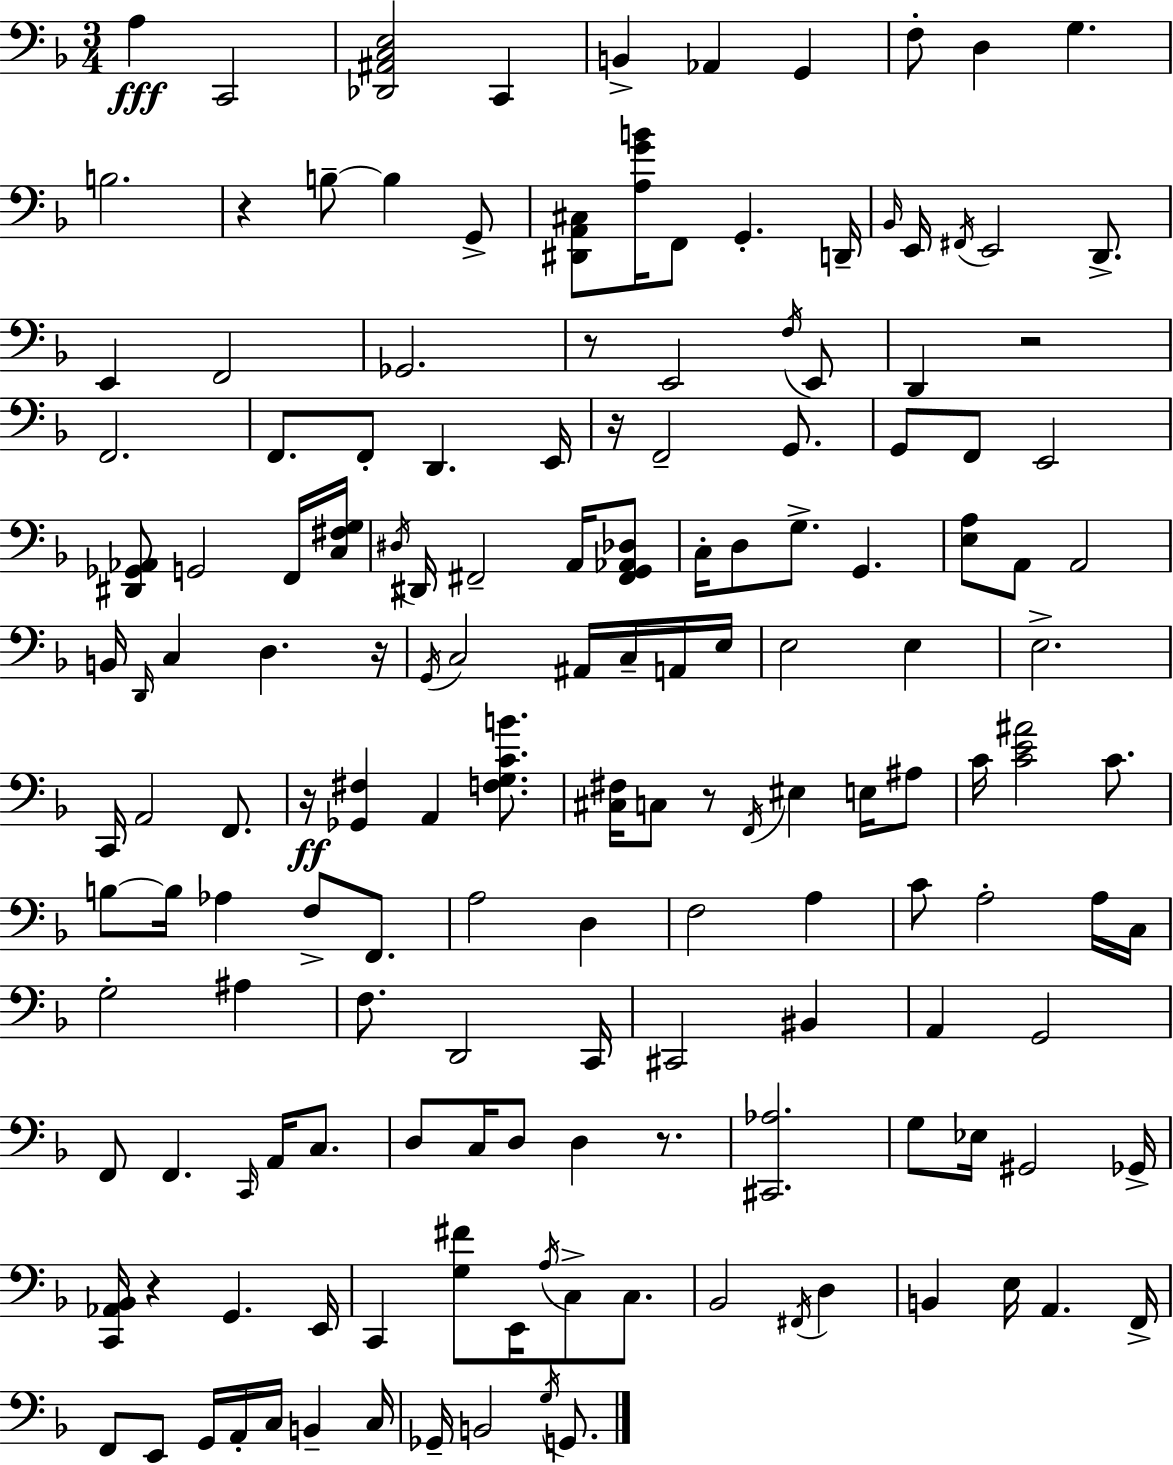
A3/q C2/h [Db2,A#2,C3,E3]/h C2/q B2/q Ab2/q G2/q F3/e D3/q G3/q. B3/h. R/q B3/e B3/q G2/e [D#2,A2,C#3]/e [A3,G4,B4]/s F2/e G2/q. D2/s {Bb2/s} E2/s {F#2/s} E2/h D2/e. E2/q F2/h Gb2/h. R/e E2/h {F3/s} E2/e D2/q R/h F2/h. F2/e. F2/e D2/q. E2/s R/s F2/h G2/e. G2/e F2/e E2/h [D#2,Gb2,Ab2]/e G2/h F2/s [C3,F#3,G3]/s {D#3/s} D#2/s F#2/h A2/s [F#2,G2,Ab2,Db3]/e C3/s D3/e G3/e. G2/q. [E3,A3]/e A2/e A2/h B2/s {D2/s} C3/q D3/q. R/s {G2/s} C3/h A#2/s C3/s A2/s E3/s E3/h E3/q E3/h. C2/s A2/h F2/e. R/s [Gb2,F#3]/q A2/q [F3,G3,C4,B4]/e. [C#3,F#3]/s C3/e R/e {F2/s} E#3/q E3/s A#3/e C4/s [C4,E4,A#4]/h C4/e. B3/e B3/s Ab3/q F3/e F2/e. A3/h D3/q F3/h A3/q C4/e A3/h A3/s C3/s G3/h A#3/q F3/e. D2/h C2/s C#2/h B#2/q A2/q G2/h F2/e F2/q. {C2/s} A2/s C3/e. D3/e C3/s D3/e D3/q R/e. [C#2,Ab3]/h. G3/e Eb3/s G#2/h Gb2/s [C2,Ab2,Bb2]/s R/q G2/q. E2/s C2/q [G3,F#4]/e E2/s {A3/s} C3/e C3/e. Bb2/h {F#2/s} D3/q B2/q E3/s A2/q. F2/s F2/e E2/e G2/s A2/s C3/s B2/q C3/s Gb2/s B2/h {G3/s} G2/e.